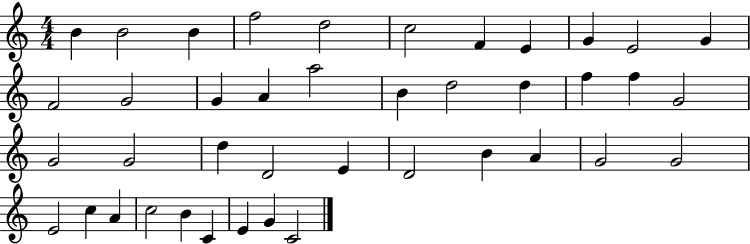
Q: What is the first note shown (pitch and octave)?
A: B4